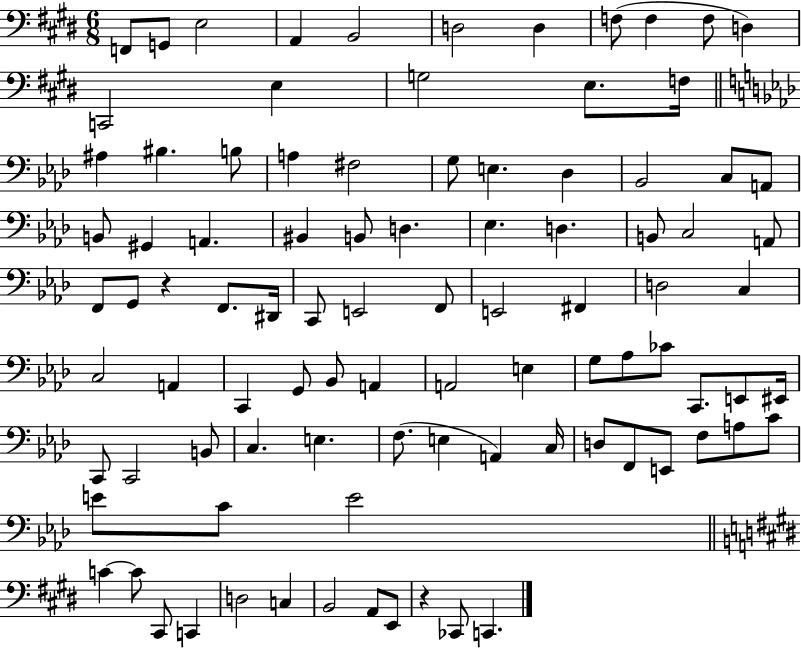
X:1
T:
M:6/8
L:1/8
K:E clef=bass
=F,, =G,, E,4 | A,,2 B,,4 | =D,4 =D,2 | (=F, =F,2 =F, =D,2) |
=C,,4 E,2 | =G,4 E,3/2 =F,/2 ||
K:Ab clef=bass
^A,2 ^B,3 =B, | =A,2 ^F,4 | G, =E,3 D,2 | B,,4 C, =A,, |
=B,, ^G,,2 =A,,3 | ^B,,2 =B,, =D,3 | E,3 =D,3 | =B,, C,4 =A,, |
F,, G,, z2 F,,3/2 ^D,,/2 | C,, =E,,4 F,, | =E,,4 ^F,,2 | =D,4 C,2 |
C,4 =A,,2 | C,,2 G,, B,, =A,,2 | =A,,4 =E,2 | G, A, _C =C,,3/2 =E,, ^E,,/2 |
C,, C,,4 =B,, | C,3 =E,3 | (F,3/2 =E,2 =A,,2) C,/2 | =D, F,, =E,, F, =A, C |
=E C =E4 ||
K:E clef=bass
=C2- =C ^C,, =C,,2 | =D,4 =C,2 | B,,4 A,, E,, | z2 _C,, =C,,3 |]